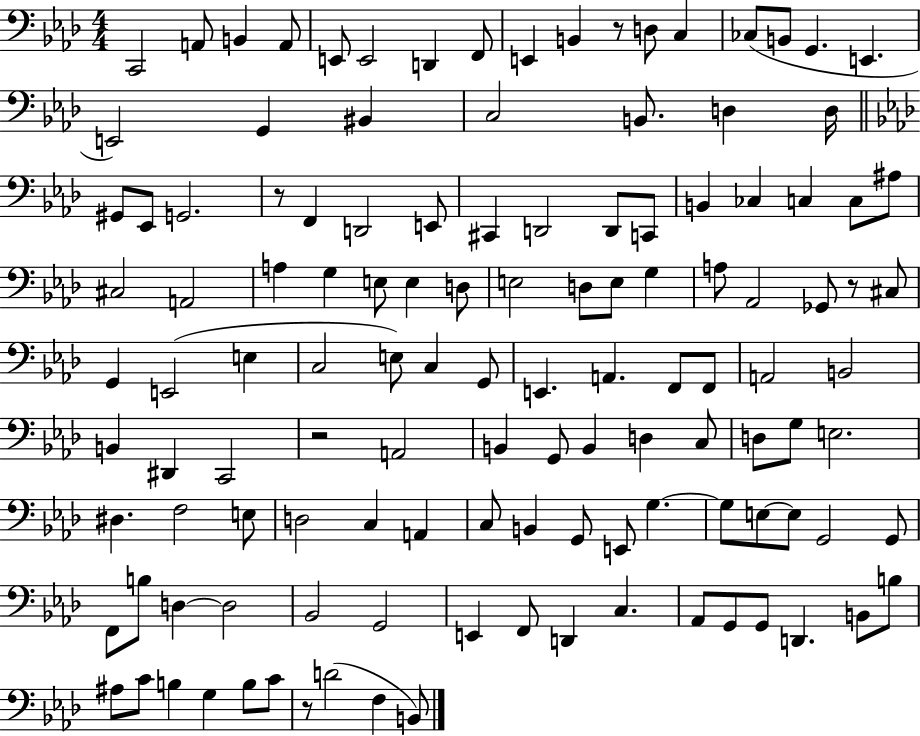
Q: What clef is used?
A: bass